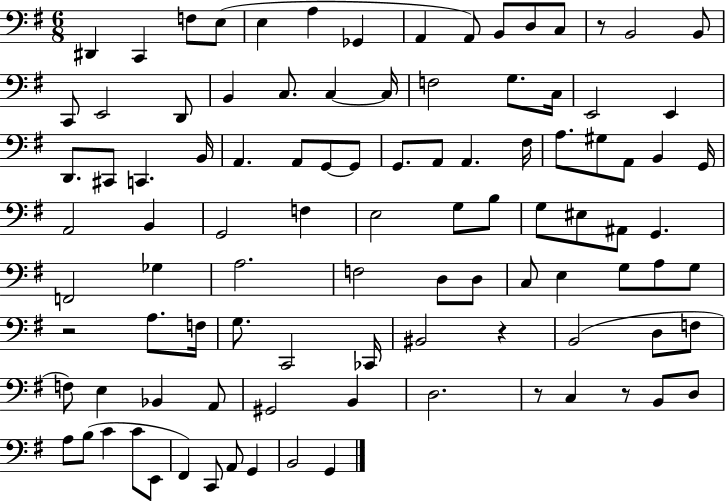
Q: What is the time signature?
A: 6/8